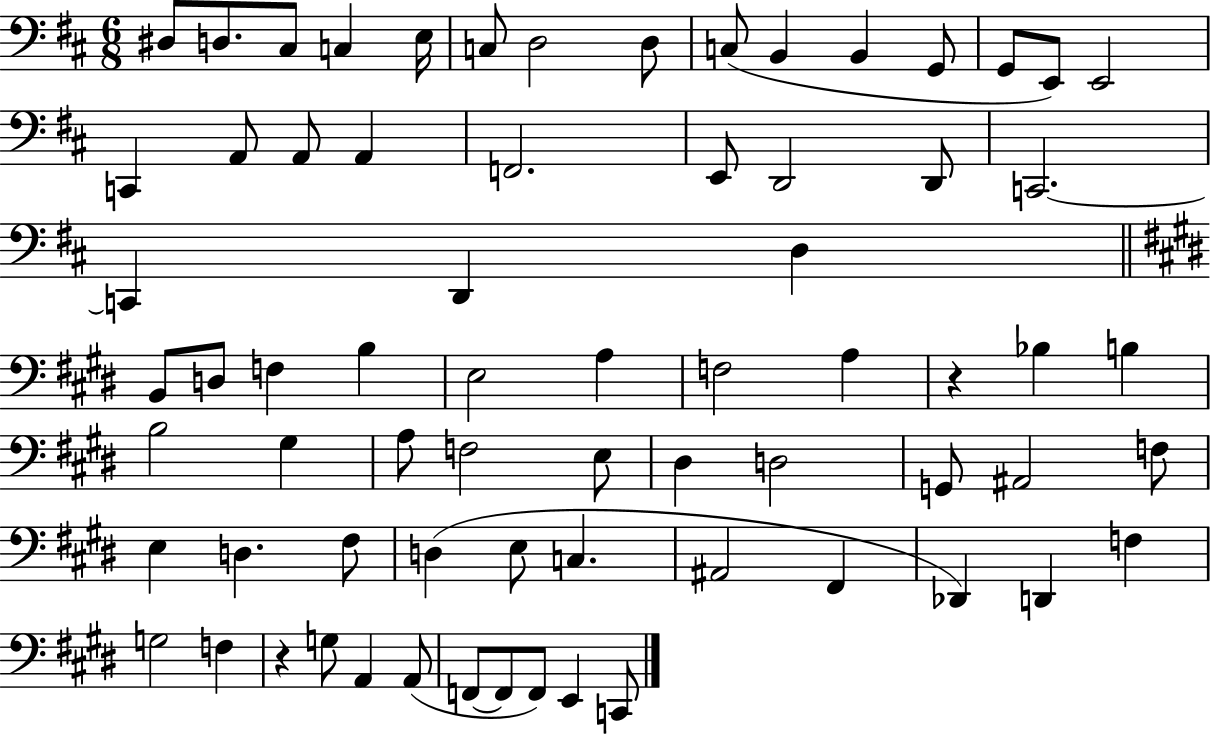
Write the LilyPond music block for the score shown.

{
  \clef bass
  \numericTimeSignature
  \time 6/8
  \key d \major
  dis8 d8. cis8 c4 e16 | c8 d2 d8 | c8( b,4 b,4 g,8 | g,8 e,8) e,2 | \break c,4 a,8 a,8 a,4 | f,2. | e,8 d,2 d,8 | c,2.~ | \break c,4 d,4 d4 | \bar "||" \break \key e \major b,8 d8 f4 b4 | e2 a4 | f2 a4 | r4 bes4 b4 | \break b2 gis4 | a8 f2 e8 | dis4 d2 | g,8 ais,2 f8 | \break e4 d4. fis8 | d4( e8 c4. | ais,2 fis,4 | des,4) d,4 f4 | \break g2 f4 | r4 g8 a,4 a,8( | f,8~ f,8 f,8) e,4 c,8 | \bar "|."
}